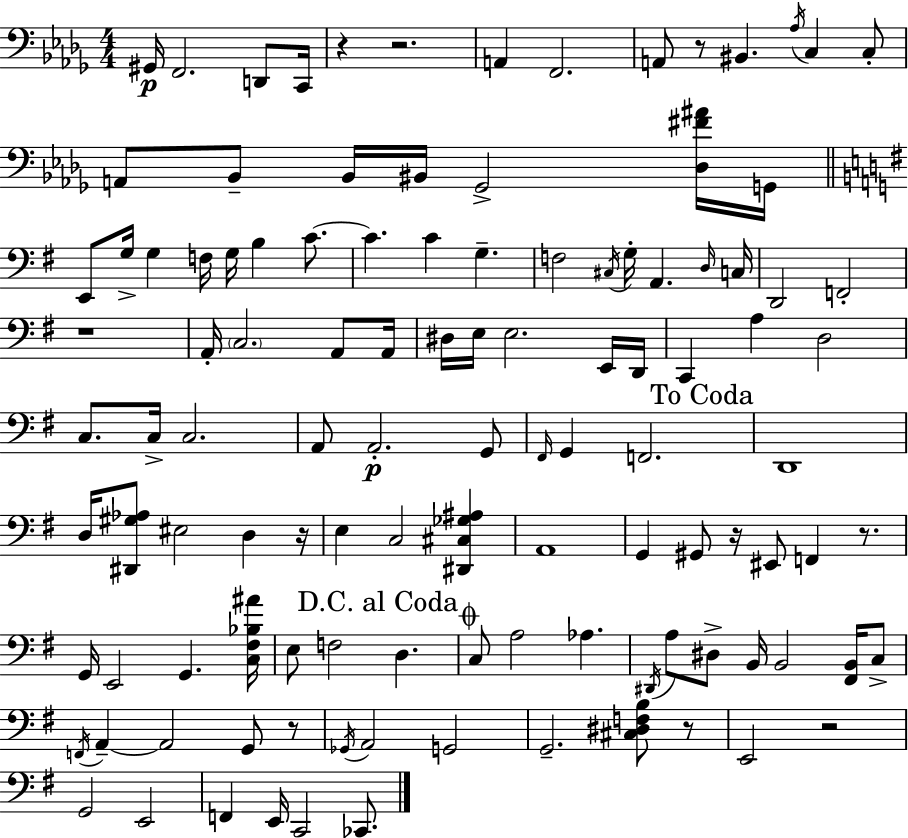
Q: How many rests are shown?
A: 10